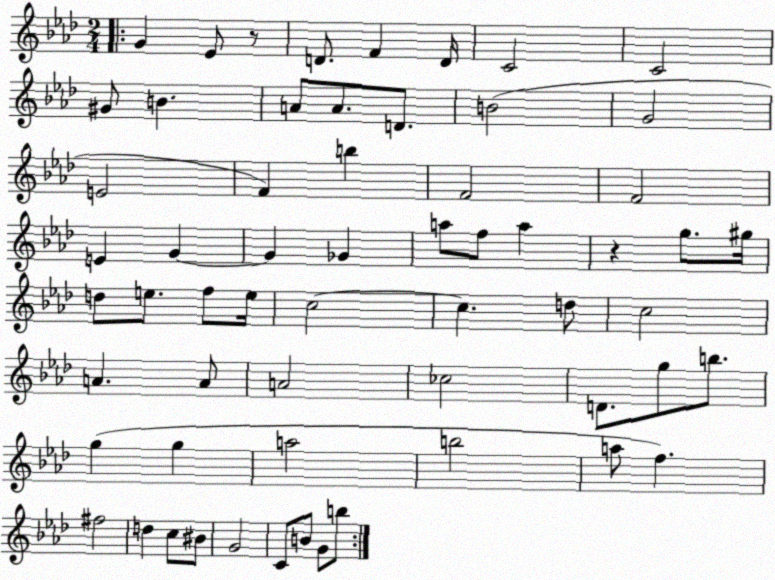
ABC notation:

X:1
T:
M:2/4
L:1/8
K:Ab
|: G2 E z | =D3/2 F2 =D/2 | C4 | C4 |
^G =B3 | =A =A3/2 =D3/2 | (=B4 | G4 |
=E4 | F2) =b2 | F4 | F4 |
=E2 G2- | G2 _G2 | =a f =a2 | z2 g3/2 ^g/2 |
=d =e3/2 f =e/2 | c4- | c3 =d | c4 |
=A3 =A | =A4 | _c4 | =D3/2 g =b3/2 |
(g2 g2 | =a4 | =b4 | =a f3) |
^f4 | =d2 c ^B | G4 | C =B G =b :|